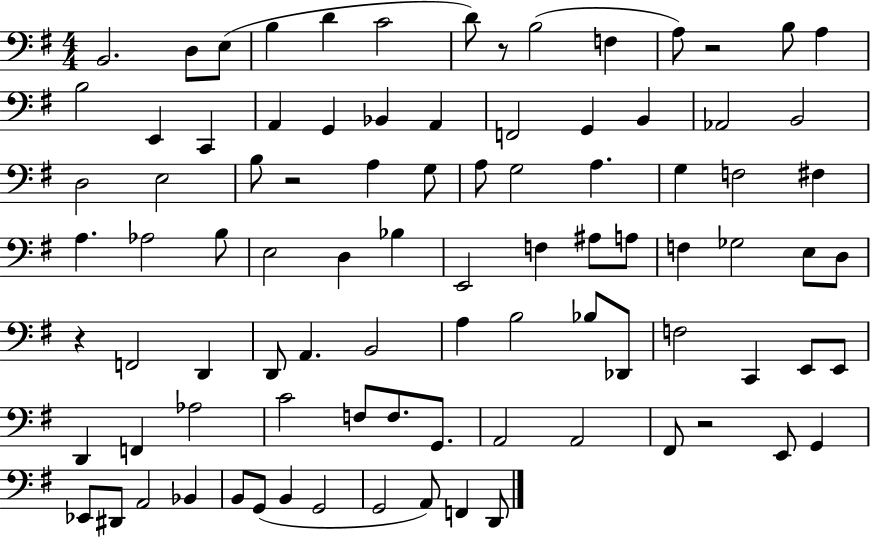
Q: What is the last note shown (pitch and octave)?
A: D2